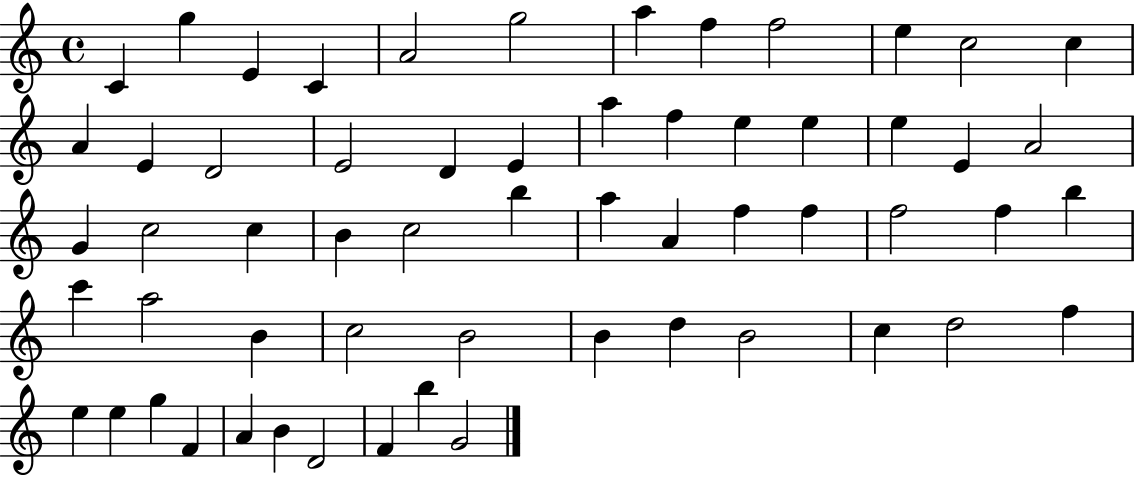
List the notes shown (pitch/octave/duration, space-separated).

C4/q G5/q E4/q C4/q A4/h G5/h A5/q F5/q F5/h E5/q C5/h C5/q A4/q E4/q D4/h E4/h D4/q E4/q A5/q F5/q E5/q E5/q E5/q E4/q A4/h G4/q C5/h C5/q B4/q C5/h B5/q A5/q A4/q F5/q F5/q F5/h F5/q B5/q C6/q A5/h B4/q C5/h B4/h B4/q D5/q B4/h C5/q D5/h F5/q E5/q E5/q G5/q F4/q A4/q B4/q D4/h F4/q B5/q G4/h